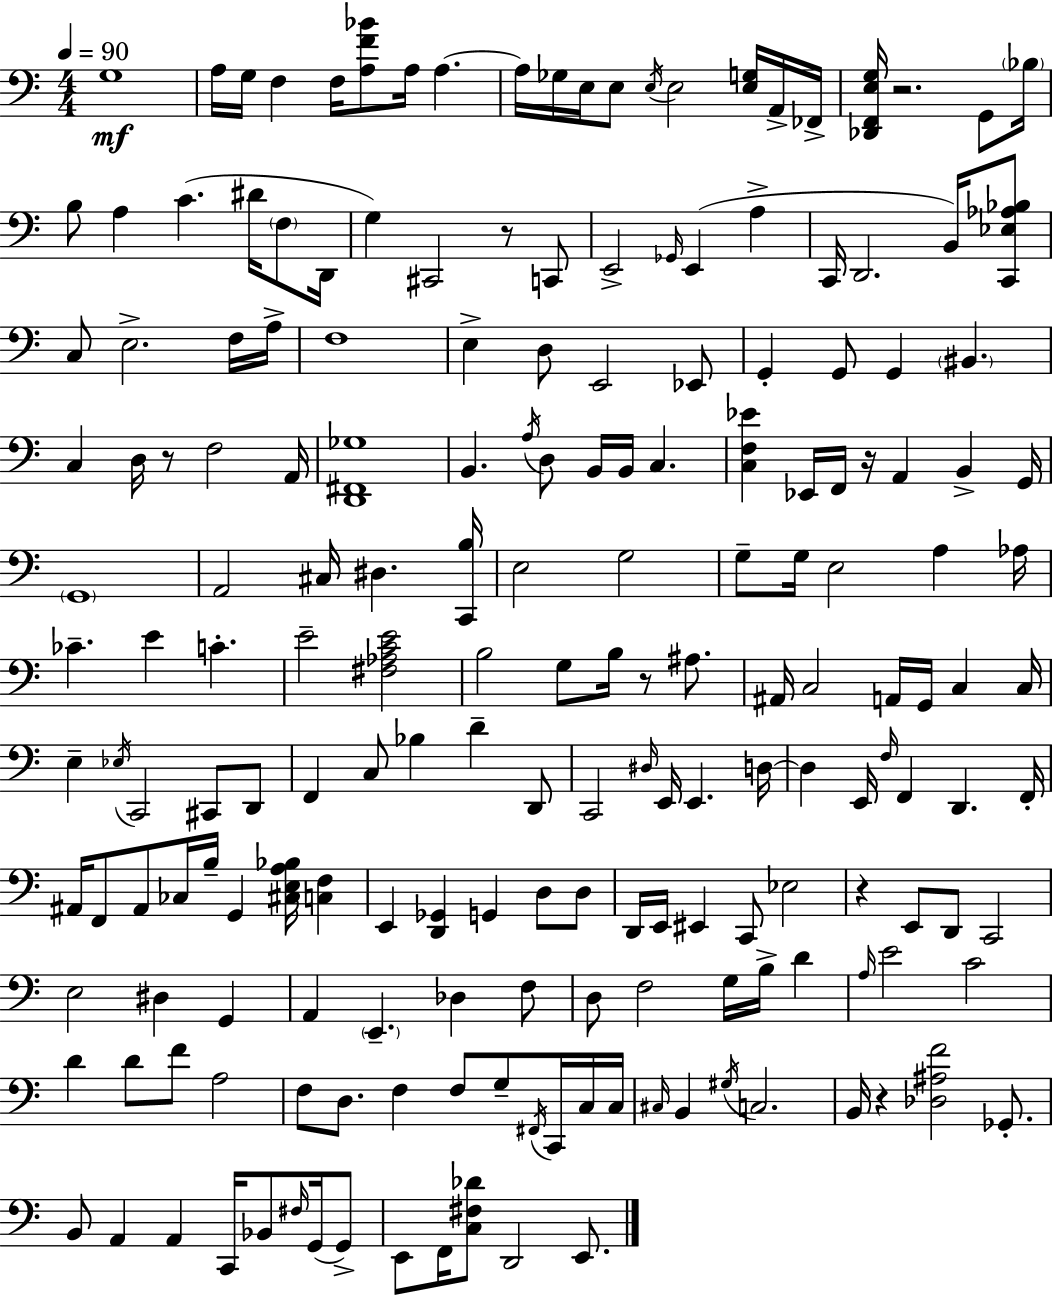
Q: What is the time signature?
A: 4/4